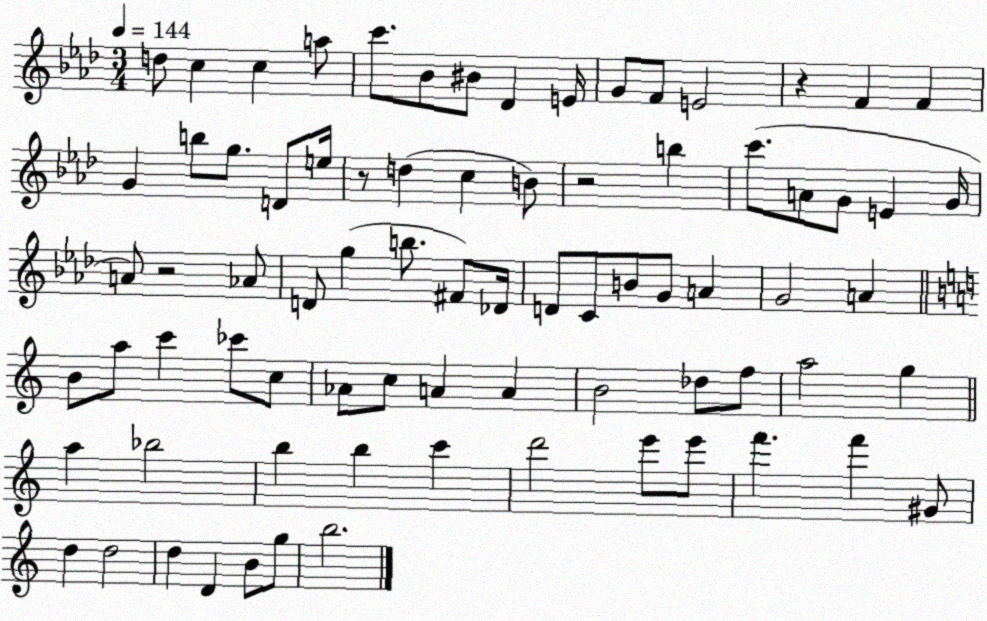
X:1
T:
M:3/4
L:1/8
Q:1/4=144
K:Ab
=d c2 c2 =a | c'3/2 B ^B D2 =E/2 | G F =E4 | z2 F2 F2 |
G2 =b g3/2 =D =e/2 | z (=d2 c2 =B) | z4 =b2 | (c'3/2 =A G =E2 G/2 |
=A) z4 _A | =D (g2 =b3/2 ^F) _D/2 | =D C =B G =A2 | G4 =A2 ||
K:C
B a c'2 _c' =c | _A c =A2 =A2 | B4 _d f | a4 g2 ||
K:C
a2 _b4 | b2 b2 c'2 | d'4 e' e' | f'3 f'2 ^G |
d2 d4 | d2 D2 B g | b6 |]